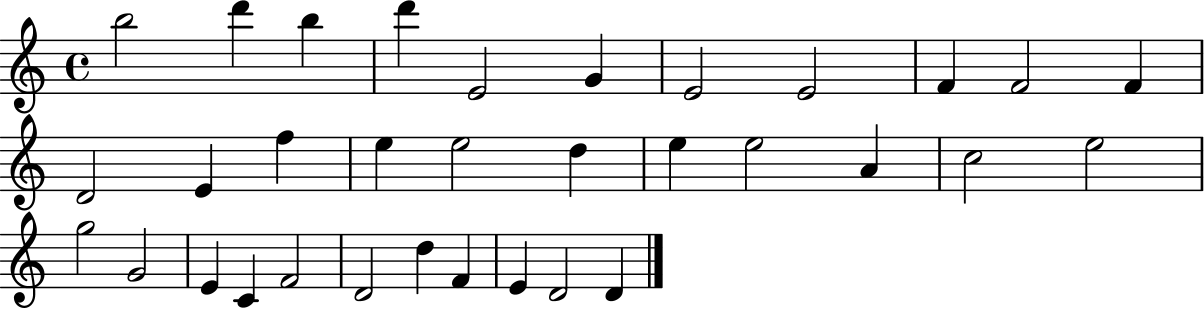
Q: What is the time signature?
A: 4/4